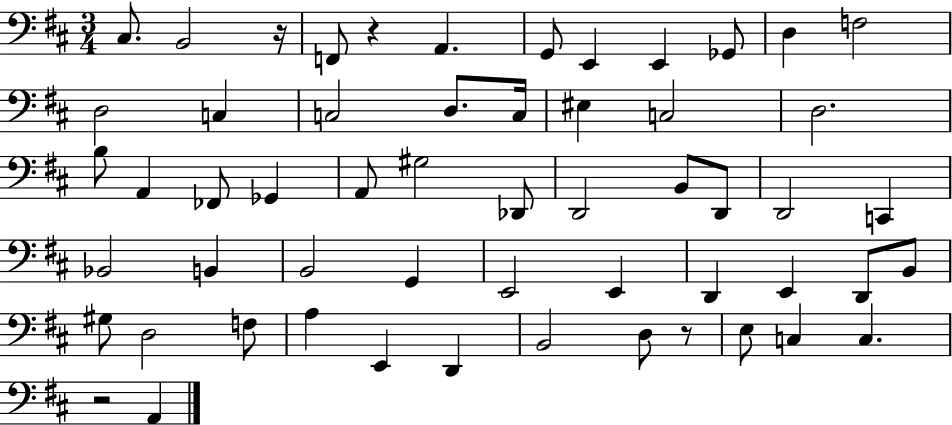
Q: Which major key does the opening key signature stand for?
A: D major